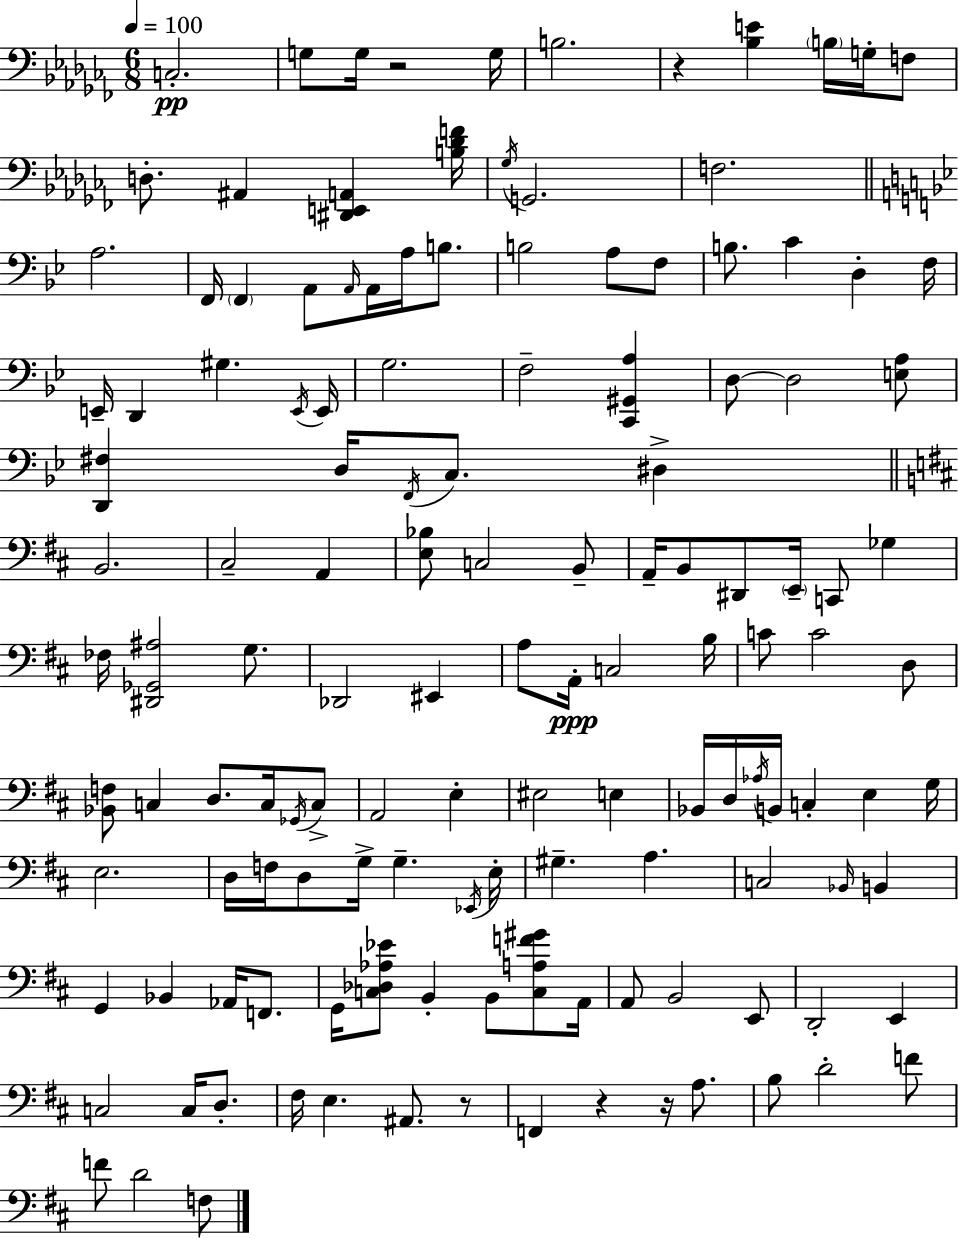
X:1
T:
M:6/8
L:1/8
Q:1/4=100
K:Abm clef=bass
!pp!.=C,6 | =G, =G,/2 z4 =G,/2 | =B,6 | z2 [B,=E]2 =B,/2 .=G,/2 =F, |
.=D,3/2 ^A,,2 [^D,,=E,,=A,,]2 [=B,_D=F]/2 | {/G,/2} =G,,6 | =F,6 ||
K:Gm clef=bass
A,6 | F,,/2 F,,2 A,, {A,,/2} A,,/2 A,/2 =B,3/2 | =B,4 A, F, | =B,3/2 C2 .D,2 F,/2 |
!tenuto!=E,,/2 D,,2 ^G,3 {/=E,,/2} =E,,/2 | G,6 | !tenuto!F,4 [C,,^G,,A,]2 | D,- D,4 [=E,A,] |
[D,,^F,]2 D,/2 {/=F,,/2} C,3/2 !accent!^D,2 ||
K:D clef=bass
B,,6 | !tenuto!C,4 A,,2 | [E,_B,] =C,4 !tenuto!=B,, | !tenuto!A,,/2 B,, ^D,, !tenuto!E,,/2 =C,, _G,2 |
_F,/2 [^D,,_G,,^A,]4 =G,3/2 | _D,,4 ^E,,2 | A, !ppp!.A,,/2 =C,4 B,/2 | =C =C4 D, |
[_B,,=F,] =C,2 D,3/2 =C,/2 {/_G,,/2} !accent!=C, | A,,4 .E,2 | ^E,4 =E,2 | _B,,/2 D,/2 {/_A,/2} =B,,/2 .=C,2 E,2 G,/2 |
E,6 | D,/2 =F,/2 D, !accent!G,/2 !tenuto!G,3 {/_E,,/2} .=E,/2 | !tenuto!^G,3 A,3 | =C,4 {_B,,/2} =B,,2 |
G,,2 _B,,2 _A,,/2 =F,,3/2 | G,,/2 [=C,_D,_A,_E] .B,,2 B,, [=C,=A,=F^G] =A,,/2 | A,, B,,4 E,, | .D,,4 E,,2 |
=C,4 =C,/2 .D,3/2 | F,/2 E,3 ^A,,3/2 z | =F,,2 z2 z/2 A,3/2 | B, .D4 =F |
=F D4 =F, |]